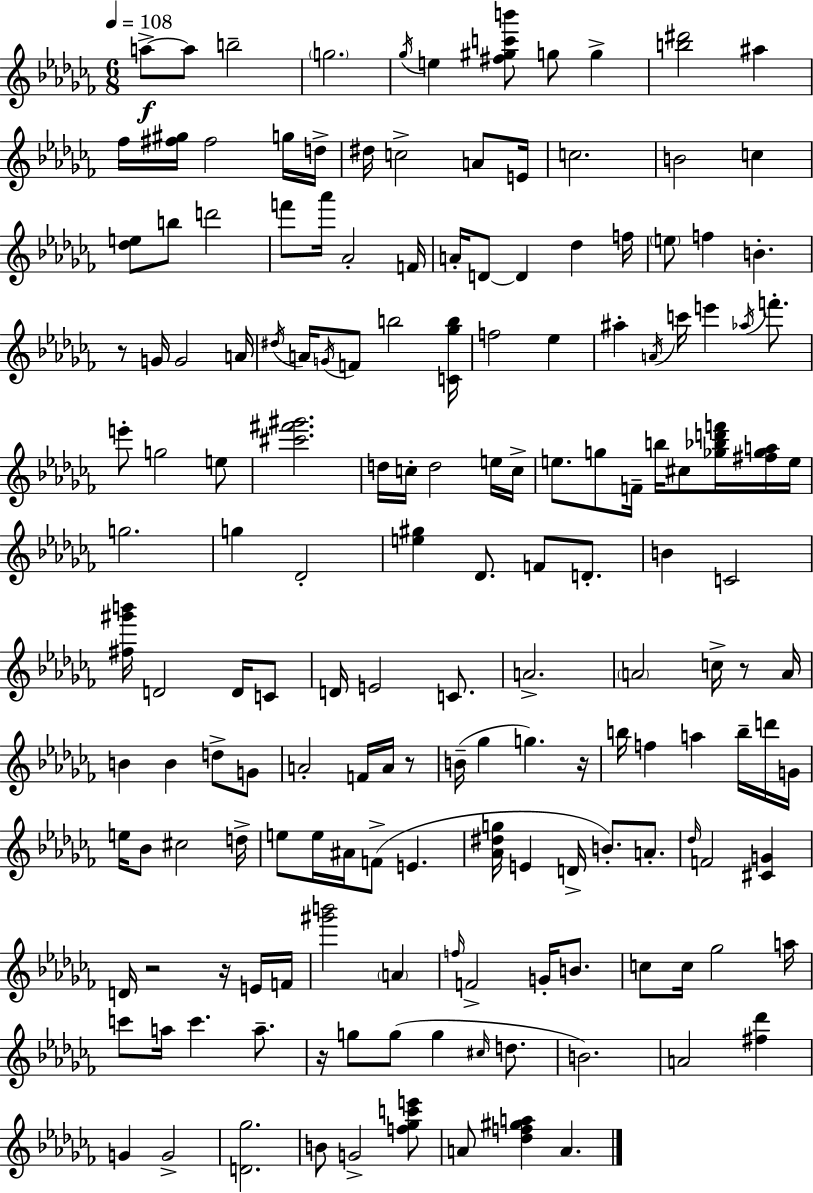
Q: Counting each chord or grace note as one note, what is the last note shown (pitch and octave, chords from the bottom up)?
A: A4